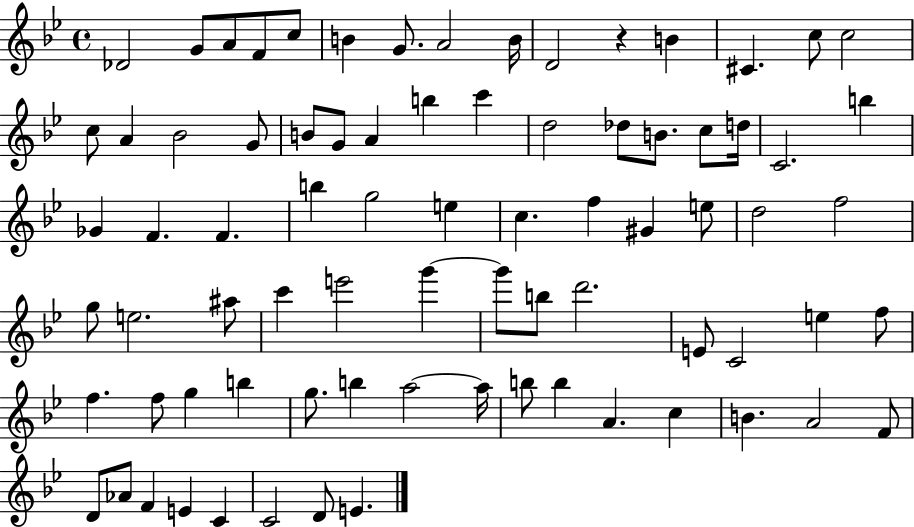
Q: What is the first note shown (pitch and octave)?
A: Db4